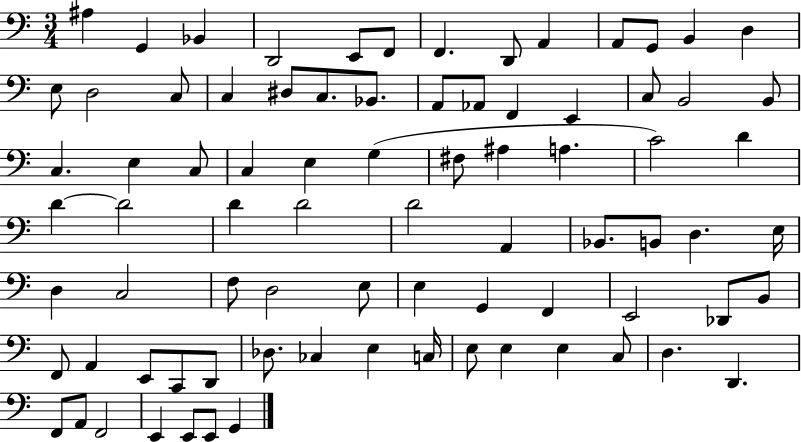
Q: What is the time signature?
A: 3/4